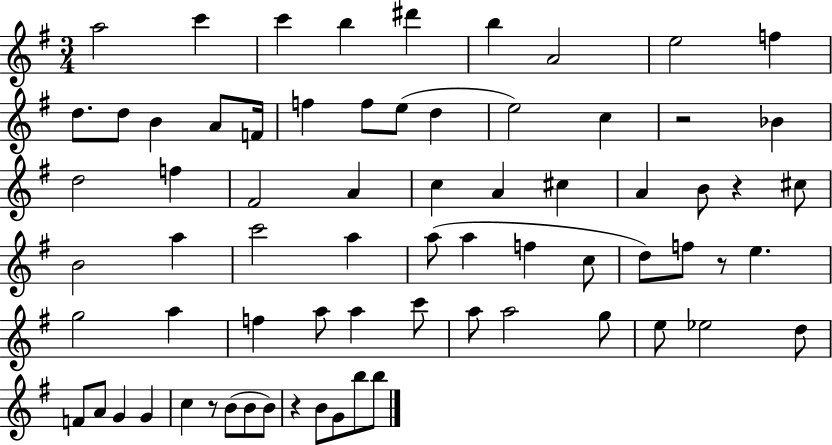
{
  \clef treble
  \numericTimeSignature
  \time 3/4
  \key g \major
  a''2 c'''4 | c'''4 b''4 dis'''4 | b''4 a'2 | e''2 f''4 | \break d''8. d''8 b'4 a'8 f'16 | f''4 f''8 e''8( d''4 | e''2) c''4 | r2 bes'4 | \break d''2 f''4 | fis'2 a'4 | c''4 a'4 cis''4 | a'4 b'8 r4 cis''8 | \break b'2 a''4 | c'''2 a''4 | a''8( a''4 f''4 c''8 | d''8) f''8 r8 e''4. | \break g''2 a''4 | f''4 a''8 a''4 c'''8 | a''8 a''2 g''8 | e''8 ees''2 d''8 | \break f'8 a'8 g'4 g'4 | c''4 r8 b'8( b'8 b'8) | r4 b'8 g'8 b''8 b''8 | \bar "|."
}